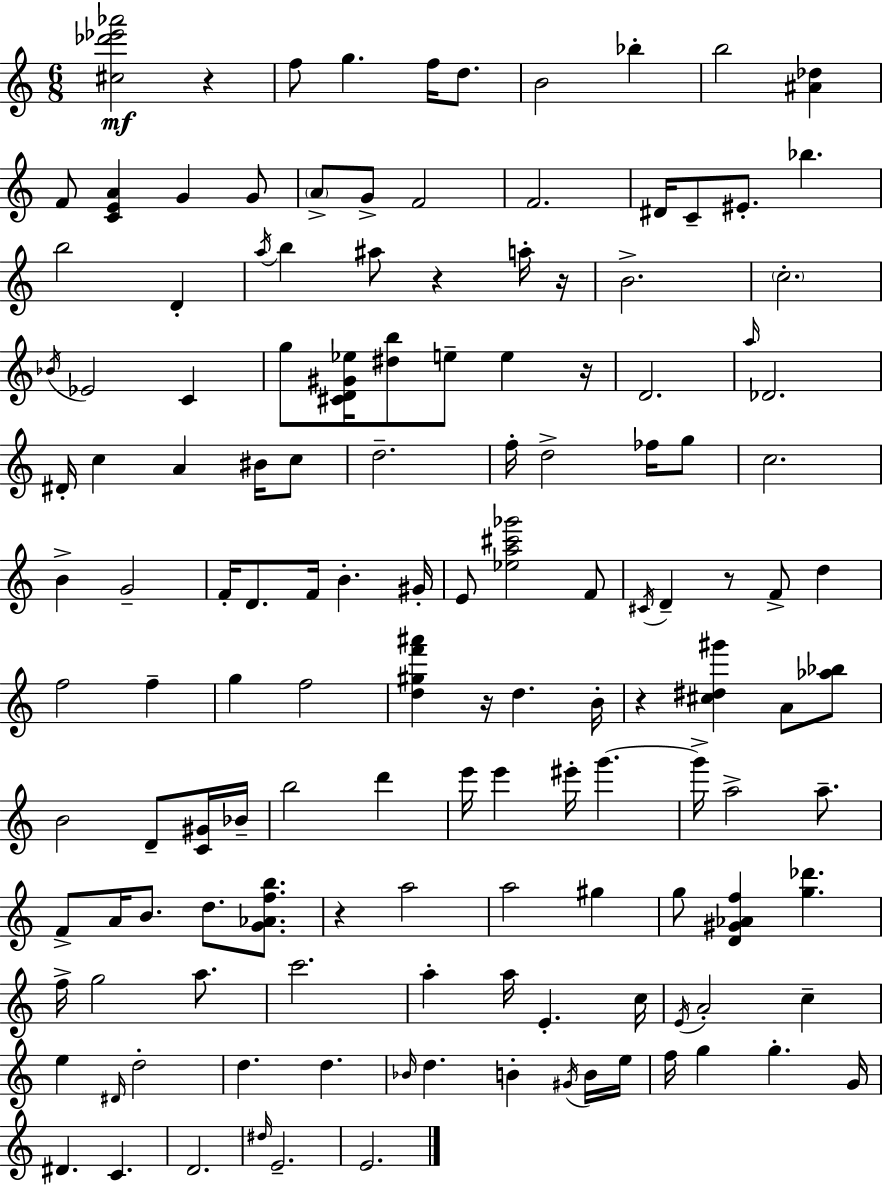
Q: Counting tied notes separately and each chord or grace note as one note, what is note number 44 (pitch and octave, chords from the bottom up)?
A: B#4